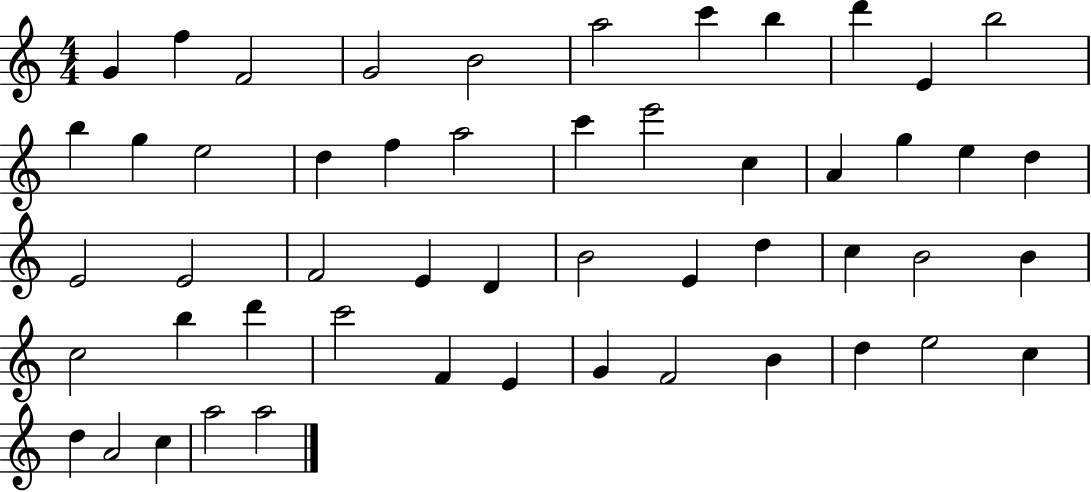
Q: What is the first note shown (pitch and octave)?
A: G4